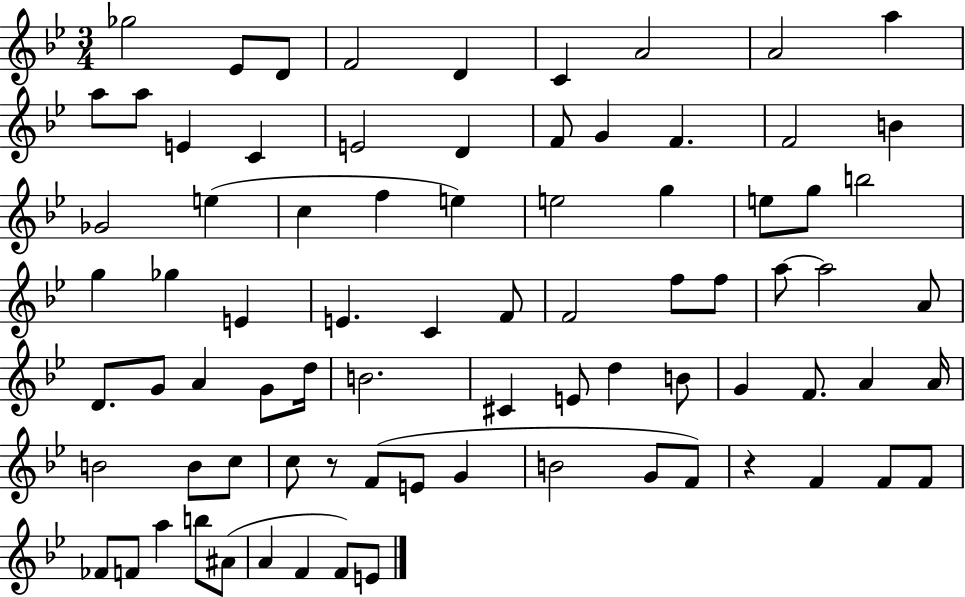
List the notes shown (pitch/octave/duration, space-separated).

Gb5/h Eb4/e D4/e F4/h D4/q C4/q A4/h A4/h A5/q A5/e A5/e E4/q C4/q E4/h D4/q F4/e G4/q F4/q. F4/h B4/q Gb4/h E5/q C5/q F5/q E5/q E5/h G5/q E5/e G5/e B5/h G5/q Gb5/q E4/q E4/q. C4/q F4/e F4/h F5/e F5/e A5/e A5/h A4/e D4/e. G4/e A4/q G4/e D5/s B4/h. C#4/q E4/e D5/q B4/e G4/q F4/e. A4/q A4/s B4/h B4/e C5/e C5/e R/e F4/e E4/e G4/q B4/h G4/e F4/e R/q F4/q F4/e F4/e Fb4/e F4/e A5/q B5/e A#4/e A4/q F4/q F4/e E4/e